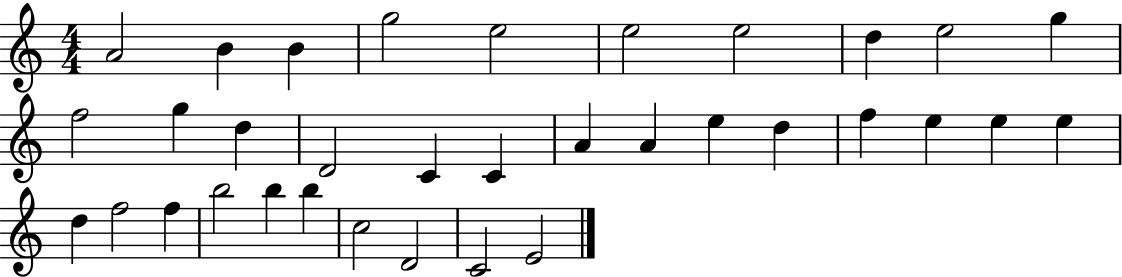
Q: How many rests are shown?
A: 0